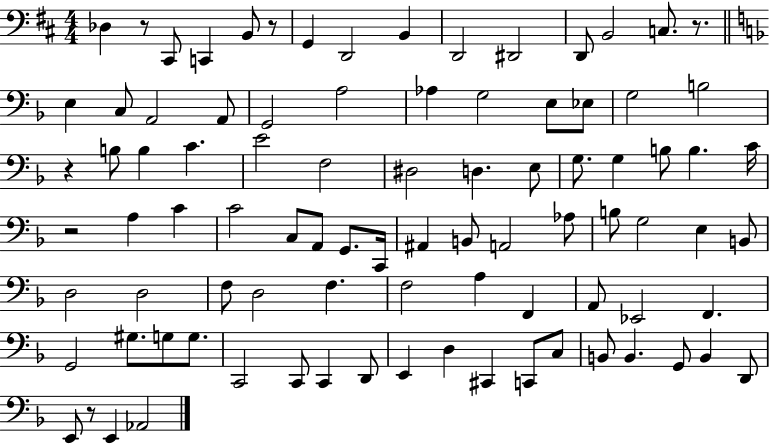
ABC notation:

X:1
T:
M:4/4
L:1/8
K:D clef=bass
_D,2 z C,, =C,,2 B,, z | G,,2 D,,4 B,,2 | D,,4 ^D,,4 | D,, B,,4 =C,3/2 z3/2 ||
K:Dm clef=bass
E,2 C, A,,4 A,, | G,,4 A,4 | _A,2 G,4 E, _E, | G,4 =B,4 |
z2 =B, =B,2 C3 | E4 F,4 | ^D,4 =D,3 E, | G,3/2 G,2 =B, =B,3 C/2 |
z4 A,2 C2 | C4 C, A,, G,,3/2 C,,/2 | ^A,,2 =B,, =A,,4 _A, | =B, G,4 E,2 =B,, |
D,4 D,4 | F, D,4 F,3 | F,4 A,2 F,,2 | A,, _E,,4 F,,3 |
G,,4 ^G,3/2 =G, =G,3/2 | C,,4 C,, C,,2 D,, | E,,2 D,2 ^C,,2 =C,, =C, | =B,, =B,,3 G,, =B,,2 D,, |
E,, z E,,2 _A,,4 |]